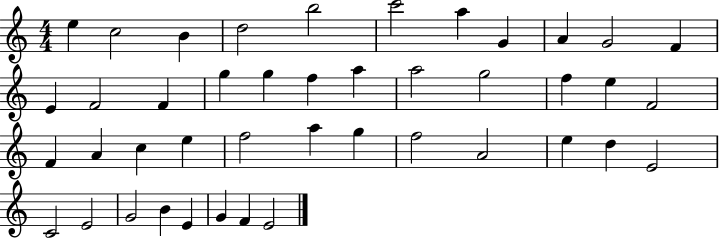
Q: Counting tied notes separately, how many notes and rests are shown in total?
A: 43